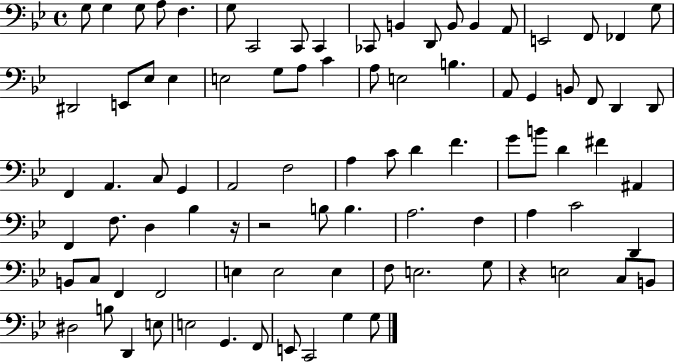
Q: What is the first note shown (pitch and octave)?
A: G3